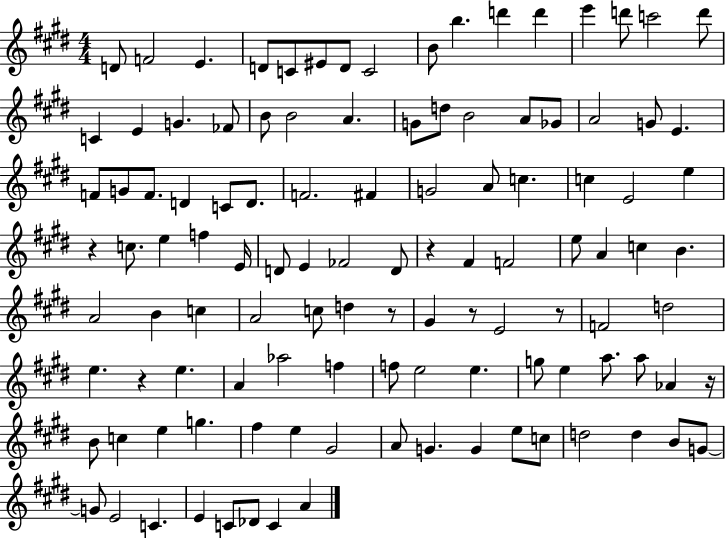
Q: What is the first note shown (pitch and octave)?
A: D4